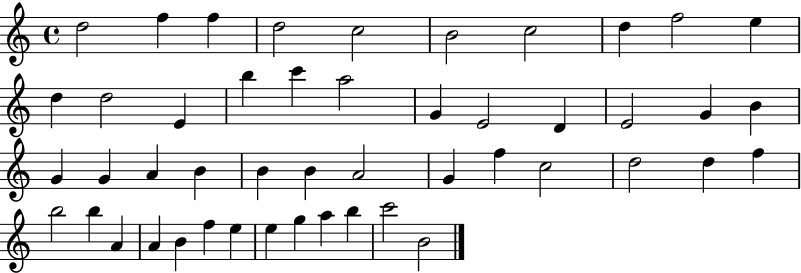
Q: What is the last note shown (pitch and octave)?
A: B4